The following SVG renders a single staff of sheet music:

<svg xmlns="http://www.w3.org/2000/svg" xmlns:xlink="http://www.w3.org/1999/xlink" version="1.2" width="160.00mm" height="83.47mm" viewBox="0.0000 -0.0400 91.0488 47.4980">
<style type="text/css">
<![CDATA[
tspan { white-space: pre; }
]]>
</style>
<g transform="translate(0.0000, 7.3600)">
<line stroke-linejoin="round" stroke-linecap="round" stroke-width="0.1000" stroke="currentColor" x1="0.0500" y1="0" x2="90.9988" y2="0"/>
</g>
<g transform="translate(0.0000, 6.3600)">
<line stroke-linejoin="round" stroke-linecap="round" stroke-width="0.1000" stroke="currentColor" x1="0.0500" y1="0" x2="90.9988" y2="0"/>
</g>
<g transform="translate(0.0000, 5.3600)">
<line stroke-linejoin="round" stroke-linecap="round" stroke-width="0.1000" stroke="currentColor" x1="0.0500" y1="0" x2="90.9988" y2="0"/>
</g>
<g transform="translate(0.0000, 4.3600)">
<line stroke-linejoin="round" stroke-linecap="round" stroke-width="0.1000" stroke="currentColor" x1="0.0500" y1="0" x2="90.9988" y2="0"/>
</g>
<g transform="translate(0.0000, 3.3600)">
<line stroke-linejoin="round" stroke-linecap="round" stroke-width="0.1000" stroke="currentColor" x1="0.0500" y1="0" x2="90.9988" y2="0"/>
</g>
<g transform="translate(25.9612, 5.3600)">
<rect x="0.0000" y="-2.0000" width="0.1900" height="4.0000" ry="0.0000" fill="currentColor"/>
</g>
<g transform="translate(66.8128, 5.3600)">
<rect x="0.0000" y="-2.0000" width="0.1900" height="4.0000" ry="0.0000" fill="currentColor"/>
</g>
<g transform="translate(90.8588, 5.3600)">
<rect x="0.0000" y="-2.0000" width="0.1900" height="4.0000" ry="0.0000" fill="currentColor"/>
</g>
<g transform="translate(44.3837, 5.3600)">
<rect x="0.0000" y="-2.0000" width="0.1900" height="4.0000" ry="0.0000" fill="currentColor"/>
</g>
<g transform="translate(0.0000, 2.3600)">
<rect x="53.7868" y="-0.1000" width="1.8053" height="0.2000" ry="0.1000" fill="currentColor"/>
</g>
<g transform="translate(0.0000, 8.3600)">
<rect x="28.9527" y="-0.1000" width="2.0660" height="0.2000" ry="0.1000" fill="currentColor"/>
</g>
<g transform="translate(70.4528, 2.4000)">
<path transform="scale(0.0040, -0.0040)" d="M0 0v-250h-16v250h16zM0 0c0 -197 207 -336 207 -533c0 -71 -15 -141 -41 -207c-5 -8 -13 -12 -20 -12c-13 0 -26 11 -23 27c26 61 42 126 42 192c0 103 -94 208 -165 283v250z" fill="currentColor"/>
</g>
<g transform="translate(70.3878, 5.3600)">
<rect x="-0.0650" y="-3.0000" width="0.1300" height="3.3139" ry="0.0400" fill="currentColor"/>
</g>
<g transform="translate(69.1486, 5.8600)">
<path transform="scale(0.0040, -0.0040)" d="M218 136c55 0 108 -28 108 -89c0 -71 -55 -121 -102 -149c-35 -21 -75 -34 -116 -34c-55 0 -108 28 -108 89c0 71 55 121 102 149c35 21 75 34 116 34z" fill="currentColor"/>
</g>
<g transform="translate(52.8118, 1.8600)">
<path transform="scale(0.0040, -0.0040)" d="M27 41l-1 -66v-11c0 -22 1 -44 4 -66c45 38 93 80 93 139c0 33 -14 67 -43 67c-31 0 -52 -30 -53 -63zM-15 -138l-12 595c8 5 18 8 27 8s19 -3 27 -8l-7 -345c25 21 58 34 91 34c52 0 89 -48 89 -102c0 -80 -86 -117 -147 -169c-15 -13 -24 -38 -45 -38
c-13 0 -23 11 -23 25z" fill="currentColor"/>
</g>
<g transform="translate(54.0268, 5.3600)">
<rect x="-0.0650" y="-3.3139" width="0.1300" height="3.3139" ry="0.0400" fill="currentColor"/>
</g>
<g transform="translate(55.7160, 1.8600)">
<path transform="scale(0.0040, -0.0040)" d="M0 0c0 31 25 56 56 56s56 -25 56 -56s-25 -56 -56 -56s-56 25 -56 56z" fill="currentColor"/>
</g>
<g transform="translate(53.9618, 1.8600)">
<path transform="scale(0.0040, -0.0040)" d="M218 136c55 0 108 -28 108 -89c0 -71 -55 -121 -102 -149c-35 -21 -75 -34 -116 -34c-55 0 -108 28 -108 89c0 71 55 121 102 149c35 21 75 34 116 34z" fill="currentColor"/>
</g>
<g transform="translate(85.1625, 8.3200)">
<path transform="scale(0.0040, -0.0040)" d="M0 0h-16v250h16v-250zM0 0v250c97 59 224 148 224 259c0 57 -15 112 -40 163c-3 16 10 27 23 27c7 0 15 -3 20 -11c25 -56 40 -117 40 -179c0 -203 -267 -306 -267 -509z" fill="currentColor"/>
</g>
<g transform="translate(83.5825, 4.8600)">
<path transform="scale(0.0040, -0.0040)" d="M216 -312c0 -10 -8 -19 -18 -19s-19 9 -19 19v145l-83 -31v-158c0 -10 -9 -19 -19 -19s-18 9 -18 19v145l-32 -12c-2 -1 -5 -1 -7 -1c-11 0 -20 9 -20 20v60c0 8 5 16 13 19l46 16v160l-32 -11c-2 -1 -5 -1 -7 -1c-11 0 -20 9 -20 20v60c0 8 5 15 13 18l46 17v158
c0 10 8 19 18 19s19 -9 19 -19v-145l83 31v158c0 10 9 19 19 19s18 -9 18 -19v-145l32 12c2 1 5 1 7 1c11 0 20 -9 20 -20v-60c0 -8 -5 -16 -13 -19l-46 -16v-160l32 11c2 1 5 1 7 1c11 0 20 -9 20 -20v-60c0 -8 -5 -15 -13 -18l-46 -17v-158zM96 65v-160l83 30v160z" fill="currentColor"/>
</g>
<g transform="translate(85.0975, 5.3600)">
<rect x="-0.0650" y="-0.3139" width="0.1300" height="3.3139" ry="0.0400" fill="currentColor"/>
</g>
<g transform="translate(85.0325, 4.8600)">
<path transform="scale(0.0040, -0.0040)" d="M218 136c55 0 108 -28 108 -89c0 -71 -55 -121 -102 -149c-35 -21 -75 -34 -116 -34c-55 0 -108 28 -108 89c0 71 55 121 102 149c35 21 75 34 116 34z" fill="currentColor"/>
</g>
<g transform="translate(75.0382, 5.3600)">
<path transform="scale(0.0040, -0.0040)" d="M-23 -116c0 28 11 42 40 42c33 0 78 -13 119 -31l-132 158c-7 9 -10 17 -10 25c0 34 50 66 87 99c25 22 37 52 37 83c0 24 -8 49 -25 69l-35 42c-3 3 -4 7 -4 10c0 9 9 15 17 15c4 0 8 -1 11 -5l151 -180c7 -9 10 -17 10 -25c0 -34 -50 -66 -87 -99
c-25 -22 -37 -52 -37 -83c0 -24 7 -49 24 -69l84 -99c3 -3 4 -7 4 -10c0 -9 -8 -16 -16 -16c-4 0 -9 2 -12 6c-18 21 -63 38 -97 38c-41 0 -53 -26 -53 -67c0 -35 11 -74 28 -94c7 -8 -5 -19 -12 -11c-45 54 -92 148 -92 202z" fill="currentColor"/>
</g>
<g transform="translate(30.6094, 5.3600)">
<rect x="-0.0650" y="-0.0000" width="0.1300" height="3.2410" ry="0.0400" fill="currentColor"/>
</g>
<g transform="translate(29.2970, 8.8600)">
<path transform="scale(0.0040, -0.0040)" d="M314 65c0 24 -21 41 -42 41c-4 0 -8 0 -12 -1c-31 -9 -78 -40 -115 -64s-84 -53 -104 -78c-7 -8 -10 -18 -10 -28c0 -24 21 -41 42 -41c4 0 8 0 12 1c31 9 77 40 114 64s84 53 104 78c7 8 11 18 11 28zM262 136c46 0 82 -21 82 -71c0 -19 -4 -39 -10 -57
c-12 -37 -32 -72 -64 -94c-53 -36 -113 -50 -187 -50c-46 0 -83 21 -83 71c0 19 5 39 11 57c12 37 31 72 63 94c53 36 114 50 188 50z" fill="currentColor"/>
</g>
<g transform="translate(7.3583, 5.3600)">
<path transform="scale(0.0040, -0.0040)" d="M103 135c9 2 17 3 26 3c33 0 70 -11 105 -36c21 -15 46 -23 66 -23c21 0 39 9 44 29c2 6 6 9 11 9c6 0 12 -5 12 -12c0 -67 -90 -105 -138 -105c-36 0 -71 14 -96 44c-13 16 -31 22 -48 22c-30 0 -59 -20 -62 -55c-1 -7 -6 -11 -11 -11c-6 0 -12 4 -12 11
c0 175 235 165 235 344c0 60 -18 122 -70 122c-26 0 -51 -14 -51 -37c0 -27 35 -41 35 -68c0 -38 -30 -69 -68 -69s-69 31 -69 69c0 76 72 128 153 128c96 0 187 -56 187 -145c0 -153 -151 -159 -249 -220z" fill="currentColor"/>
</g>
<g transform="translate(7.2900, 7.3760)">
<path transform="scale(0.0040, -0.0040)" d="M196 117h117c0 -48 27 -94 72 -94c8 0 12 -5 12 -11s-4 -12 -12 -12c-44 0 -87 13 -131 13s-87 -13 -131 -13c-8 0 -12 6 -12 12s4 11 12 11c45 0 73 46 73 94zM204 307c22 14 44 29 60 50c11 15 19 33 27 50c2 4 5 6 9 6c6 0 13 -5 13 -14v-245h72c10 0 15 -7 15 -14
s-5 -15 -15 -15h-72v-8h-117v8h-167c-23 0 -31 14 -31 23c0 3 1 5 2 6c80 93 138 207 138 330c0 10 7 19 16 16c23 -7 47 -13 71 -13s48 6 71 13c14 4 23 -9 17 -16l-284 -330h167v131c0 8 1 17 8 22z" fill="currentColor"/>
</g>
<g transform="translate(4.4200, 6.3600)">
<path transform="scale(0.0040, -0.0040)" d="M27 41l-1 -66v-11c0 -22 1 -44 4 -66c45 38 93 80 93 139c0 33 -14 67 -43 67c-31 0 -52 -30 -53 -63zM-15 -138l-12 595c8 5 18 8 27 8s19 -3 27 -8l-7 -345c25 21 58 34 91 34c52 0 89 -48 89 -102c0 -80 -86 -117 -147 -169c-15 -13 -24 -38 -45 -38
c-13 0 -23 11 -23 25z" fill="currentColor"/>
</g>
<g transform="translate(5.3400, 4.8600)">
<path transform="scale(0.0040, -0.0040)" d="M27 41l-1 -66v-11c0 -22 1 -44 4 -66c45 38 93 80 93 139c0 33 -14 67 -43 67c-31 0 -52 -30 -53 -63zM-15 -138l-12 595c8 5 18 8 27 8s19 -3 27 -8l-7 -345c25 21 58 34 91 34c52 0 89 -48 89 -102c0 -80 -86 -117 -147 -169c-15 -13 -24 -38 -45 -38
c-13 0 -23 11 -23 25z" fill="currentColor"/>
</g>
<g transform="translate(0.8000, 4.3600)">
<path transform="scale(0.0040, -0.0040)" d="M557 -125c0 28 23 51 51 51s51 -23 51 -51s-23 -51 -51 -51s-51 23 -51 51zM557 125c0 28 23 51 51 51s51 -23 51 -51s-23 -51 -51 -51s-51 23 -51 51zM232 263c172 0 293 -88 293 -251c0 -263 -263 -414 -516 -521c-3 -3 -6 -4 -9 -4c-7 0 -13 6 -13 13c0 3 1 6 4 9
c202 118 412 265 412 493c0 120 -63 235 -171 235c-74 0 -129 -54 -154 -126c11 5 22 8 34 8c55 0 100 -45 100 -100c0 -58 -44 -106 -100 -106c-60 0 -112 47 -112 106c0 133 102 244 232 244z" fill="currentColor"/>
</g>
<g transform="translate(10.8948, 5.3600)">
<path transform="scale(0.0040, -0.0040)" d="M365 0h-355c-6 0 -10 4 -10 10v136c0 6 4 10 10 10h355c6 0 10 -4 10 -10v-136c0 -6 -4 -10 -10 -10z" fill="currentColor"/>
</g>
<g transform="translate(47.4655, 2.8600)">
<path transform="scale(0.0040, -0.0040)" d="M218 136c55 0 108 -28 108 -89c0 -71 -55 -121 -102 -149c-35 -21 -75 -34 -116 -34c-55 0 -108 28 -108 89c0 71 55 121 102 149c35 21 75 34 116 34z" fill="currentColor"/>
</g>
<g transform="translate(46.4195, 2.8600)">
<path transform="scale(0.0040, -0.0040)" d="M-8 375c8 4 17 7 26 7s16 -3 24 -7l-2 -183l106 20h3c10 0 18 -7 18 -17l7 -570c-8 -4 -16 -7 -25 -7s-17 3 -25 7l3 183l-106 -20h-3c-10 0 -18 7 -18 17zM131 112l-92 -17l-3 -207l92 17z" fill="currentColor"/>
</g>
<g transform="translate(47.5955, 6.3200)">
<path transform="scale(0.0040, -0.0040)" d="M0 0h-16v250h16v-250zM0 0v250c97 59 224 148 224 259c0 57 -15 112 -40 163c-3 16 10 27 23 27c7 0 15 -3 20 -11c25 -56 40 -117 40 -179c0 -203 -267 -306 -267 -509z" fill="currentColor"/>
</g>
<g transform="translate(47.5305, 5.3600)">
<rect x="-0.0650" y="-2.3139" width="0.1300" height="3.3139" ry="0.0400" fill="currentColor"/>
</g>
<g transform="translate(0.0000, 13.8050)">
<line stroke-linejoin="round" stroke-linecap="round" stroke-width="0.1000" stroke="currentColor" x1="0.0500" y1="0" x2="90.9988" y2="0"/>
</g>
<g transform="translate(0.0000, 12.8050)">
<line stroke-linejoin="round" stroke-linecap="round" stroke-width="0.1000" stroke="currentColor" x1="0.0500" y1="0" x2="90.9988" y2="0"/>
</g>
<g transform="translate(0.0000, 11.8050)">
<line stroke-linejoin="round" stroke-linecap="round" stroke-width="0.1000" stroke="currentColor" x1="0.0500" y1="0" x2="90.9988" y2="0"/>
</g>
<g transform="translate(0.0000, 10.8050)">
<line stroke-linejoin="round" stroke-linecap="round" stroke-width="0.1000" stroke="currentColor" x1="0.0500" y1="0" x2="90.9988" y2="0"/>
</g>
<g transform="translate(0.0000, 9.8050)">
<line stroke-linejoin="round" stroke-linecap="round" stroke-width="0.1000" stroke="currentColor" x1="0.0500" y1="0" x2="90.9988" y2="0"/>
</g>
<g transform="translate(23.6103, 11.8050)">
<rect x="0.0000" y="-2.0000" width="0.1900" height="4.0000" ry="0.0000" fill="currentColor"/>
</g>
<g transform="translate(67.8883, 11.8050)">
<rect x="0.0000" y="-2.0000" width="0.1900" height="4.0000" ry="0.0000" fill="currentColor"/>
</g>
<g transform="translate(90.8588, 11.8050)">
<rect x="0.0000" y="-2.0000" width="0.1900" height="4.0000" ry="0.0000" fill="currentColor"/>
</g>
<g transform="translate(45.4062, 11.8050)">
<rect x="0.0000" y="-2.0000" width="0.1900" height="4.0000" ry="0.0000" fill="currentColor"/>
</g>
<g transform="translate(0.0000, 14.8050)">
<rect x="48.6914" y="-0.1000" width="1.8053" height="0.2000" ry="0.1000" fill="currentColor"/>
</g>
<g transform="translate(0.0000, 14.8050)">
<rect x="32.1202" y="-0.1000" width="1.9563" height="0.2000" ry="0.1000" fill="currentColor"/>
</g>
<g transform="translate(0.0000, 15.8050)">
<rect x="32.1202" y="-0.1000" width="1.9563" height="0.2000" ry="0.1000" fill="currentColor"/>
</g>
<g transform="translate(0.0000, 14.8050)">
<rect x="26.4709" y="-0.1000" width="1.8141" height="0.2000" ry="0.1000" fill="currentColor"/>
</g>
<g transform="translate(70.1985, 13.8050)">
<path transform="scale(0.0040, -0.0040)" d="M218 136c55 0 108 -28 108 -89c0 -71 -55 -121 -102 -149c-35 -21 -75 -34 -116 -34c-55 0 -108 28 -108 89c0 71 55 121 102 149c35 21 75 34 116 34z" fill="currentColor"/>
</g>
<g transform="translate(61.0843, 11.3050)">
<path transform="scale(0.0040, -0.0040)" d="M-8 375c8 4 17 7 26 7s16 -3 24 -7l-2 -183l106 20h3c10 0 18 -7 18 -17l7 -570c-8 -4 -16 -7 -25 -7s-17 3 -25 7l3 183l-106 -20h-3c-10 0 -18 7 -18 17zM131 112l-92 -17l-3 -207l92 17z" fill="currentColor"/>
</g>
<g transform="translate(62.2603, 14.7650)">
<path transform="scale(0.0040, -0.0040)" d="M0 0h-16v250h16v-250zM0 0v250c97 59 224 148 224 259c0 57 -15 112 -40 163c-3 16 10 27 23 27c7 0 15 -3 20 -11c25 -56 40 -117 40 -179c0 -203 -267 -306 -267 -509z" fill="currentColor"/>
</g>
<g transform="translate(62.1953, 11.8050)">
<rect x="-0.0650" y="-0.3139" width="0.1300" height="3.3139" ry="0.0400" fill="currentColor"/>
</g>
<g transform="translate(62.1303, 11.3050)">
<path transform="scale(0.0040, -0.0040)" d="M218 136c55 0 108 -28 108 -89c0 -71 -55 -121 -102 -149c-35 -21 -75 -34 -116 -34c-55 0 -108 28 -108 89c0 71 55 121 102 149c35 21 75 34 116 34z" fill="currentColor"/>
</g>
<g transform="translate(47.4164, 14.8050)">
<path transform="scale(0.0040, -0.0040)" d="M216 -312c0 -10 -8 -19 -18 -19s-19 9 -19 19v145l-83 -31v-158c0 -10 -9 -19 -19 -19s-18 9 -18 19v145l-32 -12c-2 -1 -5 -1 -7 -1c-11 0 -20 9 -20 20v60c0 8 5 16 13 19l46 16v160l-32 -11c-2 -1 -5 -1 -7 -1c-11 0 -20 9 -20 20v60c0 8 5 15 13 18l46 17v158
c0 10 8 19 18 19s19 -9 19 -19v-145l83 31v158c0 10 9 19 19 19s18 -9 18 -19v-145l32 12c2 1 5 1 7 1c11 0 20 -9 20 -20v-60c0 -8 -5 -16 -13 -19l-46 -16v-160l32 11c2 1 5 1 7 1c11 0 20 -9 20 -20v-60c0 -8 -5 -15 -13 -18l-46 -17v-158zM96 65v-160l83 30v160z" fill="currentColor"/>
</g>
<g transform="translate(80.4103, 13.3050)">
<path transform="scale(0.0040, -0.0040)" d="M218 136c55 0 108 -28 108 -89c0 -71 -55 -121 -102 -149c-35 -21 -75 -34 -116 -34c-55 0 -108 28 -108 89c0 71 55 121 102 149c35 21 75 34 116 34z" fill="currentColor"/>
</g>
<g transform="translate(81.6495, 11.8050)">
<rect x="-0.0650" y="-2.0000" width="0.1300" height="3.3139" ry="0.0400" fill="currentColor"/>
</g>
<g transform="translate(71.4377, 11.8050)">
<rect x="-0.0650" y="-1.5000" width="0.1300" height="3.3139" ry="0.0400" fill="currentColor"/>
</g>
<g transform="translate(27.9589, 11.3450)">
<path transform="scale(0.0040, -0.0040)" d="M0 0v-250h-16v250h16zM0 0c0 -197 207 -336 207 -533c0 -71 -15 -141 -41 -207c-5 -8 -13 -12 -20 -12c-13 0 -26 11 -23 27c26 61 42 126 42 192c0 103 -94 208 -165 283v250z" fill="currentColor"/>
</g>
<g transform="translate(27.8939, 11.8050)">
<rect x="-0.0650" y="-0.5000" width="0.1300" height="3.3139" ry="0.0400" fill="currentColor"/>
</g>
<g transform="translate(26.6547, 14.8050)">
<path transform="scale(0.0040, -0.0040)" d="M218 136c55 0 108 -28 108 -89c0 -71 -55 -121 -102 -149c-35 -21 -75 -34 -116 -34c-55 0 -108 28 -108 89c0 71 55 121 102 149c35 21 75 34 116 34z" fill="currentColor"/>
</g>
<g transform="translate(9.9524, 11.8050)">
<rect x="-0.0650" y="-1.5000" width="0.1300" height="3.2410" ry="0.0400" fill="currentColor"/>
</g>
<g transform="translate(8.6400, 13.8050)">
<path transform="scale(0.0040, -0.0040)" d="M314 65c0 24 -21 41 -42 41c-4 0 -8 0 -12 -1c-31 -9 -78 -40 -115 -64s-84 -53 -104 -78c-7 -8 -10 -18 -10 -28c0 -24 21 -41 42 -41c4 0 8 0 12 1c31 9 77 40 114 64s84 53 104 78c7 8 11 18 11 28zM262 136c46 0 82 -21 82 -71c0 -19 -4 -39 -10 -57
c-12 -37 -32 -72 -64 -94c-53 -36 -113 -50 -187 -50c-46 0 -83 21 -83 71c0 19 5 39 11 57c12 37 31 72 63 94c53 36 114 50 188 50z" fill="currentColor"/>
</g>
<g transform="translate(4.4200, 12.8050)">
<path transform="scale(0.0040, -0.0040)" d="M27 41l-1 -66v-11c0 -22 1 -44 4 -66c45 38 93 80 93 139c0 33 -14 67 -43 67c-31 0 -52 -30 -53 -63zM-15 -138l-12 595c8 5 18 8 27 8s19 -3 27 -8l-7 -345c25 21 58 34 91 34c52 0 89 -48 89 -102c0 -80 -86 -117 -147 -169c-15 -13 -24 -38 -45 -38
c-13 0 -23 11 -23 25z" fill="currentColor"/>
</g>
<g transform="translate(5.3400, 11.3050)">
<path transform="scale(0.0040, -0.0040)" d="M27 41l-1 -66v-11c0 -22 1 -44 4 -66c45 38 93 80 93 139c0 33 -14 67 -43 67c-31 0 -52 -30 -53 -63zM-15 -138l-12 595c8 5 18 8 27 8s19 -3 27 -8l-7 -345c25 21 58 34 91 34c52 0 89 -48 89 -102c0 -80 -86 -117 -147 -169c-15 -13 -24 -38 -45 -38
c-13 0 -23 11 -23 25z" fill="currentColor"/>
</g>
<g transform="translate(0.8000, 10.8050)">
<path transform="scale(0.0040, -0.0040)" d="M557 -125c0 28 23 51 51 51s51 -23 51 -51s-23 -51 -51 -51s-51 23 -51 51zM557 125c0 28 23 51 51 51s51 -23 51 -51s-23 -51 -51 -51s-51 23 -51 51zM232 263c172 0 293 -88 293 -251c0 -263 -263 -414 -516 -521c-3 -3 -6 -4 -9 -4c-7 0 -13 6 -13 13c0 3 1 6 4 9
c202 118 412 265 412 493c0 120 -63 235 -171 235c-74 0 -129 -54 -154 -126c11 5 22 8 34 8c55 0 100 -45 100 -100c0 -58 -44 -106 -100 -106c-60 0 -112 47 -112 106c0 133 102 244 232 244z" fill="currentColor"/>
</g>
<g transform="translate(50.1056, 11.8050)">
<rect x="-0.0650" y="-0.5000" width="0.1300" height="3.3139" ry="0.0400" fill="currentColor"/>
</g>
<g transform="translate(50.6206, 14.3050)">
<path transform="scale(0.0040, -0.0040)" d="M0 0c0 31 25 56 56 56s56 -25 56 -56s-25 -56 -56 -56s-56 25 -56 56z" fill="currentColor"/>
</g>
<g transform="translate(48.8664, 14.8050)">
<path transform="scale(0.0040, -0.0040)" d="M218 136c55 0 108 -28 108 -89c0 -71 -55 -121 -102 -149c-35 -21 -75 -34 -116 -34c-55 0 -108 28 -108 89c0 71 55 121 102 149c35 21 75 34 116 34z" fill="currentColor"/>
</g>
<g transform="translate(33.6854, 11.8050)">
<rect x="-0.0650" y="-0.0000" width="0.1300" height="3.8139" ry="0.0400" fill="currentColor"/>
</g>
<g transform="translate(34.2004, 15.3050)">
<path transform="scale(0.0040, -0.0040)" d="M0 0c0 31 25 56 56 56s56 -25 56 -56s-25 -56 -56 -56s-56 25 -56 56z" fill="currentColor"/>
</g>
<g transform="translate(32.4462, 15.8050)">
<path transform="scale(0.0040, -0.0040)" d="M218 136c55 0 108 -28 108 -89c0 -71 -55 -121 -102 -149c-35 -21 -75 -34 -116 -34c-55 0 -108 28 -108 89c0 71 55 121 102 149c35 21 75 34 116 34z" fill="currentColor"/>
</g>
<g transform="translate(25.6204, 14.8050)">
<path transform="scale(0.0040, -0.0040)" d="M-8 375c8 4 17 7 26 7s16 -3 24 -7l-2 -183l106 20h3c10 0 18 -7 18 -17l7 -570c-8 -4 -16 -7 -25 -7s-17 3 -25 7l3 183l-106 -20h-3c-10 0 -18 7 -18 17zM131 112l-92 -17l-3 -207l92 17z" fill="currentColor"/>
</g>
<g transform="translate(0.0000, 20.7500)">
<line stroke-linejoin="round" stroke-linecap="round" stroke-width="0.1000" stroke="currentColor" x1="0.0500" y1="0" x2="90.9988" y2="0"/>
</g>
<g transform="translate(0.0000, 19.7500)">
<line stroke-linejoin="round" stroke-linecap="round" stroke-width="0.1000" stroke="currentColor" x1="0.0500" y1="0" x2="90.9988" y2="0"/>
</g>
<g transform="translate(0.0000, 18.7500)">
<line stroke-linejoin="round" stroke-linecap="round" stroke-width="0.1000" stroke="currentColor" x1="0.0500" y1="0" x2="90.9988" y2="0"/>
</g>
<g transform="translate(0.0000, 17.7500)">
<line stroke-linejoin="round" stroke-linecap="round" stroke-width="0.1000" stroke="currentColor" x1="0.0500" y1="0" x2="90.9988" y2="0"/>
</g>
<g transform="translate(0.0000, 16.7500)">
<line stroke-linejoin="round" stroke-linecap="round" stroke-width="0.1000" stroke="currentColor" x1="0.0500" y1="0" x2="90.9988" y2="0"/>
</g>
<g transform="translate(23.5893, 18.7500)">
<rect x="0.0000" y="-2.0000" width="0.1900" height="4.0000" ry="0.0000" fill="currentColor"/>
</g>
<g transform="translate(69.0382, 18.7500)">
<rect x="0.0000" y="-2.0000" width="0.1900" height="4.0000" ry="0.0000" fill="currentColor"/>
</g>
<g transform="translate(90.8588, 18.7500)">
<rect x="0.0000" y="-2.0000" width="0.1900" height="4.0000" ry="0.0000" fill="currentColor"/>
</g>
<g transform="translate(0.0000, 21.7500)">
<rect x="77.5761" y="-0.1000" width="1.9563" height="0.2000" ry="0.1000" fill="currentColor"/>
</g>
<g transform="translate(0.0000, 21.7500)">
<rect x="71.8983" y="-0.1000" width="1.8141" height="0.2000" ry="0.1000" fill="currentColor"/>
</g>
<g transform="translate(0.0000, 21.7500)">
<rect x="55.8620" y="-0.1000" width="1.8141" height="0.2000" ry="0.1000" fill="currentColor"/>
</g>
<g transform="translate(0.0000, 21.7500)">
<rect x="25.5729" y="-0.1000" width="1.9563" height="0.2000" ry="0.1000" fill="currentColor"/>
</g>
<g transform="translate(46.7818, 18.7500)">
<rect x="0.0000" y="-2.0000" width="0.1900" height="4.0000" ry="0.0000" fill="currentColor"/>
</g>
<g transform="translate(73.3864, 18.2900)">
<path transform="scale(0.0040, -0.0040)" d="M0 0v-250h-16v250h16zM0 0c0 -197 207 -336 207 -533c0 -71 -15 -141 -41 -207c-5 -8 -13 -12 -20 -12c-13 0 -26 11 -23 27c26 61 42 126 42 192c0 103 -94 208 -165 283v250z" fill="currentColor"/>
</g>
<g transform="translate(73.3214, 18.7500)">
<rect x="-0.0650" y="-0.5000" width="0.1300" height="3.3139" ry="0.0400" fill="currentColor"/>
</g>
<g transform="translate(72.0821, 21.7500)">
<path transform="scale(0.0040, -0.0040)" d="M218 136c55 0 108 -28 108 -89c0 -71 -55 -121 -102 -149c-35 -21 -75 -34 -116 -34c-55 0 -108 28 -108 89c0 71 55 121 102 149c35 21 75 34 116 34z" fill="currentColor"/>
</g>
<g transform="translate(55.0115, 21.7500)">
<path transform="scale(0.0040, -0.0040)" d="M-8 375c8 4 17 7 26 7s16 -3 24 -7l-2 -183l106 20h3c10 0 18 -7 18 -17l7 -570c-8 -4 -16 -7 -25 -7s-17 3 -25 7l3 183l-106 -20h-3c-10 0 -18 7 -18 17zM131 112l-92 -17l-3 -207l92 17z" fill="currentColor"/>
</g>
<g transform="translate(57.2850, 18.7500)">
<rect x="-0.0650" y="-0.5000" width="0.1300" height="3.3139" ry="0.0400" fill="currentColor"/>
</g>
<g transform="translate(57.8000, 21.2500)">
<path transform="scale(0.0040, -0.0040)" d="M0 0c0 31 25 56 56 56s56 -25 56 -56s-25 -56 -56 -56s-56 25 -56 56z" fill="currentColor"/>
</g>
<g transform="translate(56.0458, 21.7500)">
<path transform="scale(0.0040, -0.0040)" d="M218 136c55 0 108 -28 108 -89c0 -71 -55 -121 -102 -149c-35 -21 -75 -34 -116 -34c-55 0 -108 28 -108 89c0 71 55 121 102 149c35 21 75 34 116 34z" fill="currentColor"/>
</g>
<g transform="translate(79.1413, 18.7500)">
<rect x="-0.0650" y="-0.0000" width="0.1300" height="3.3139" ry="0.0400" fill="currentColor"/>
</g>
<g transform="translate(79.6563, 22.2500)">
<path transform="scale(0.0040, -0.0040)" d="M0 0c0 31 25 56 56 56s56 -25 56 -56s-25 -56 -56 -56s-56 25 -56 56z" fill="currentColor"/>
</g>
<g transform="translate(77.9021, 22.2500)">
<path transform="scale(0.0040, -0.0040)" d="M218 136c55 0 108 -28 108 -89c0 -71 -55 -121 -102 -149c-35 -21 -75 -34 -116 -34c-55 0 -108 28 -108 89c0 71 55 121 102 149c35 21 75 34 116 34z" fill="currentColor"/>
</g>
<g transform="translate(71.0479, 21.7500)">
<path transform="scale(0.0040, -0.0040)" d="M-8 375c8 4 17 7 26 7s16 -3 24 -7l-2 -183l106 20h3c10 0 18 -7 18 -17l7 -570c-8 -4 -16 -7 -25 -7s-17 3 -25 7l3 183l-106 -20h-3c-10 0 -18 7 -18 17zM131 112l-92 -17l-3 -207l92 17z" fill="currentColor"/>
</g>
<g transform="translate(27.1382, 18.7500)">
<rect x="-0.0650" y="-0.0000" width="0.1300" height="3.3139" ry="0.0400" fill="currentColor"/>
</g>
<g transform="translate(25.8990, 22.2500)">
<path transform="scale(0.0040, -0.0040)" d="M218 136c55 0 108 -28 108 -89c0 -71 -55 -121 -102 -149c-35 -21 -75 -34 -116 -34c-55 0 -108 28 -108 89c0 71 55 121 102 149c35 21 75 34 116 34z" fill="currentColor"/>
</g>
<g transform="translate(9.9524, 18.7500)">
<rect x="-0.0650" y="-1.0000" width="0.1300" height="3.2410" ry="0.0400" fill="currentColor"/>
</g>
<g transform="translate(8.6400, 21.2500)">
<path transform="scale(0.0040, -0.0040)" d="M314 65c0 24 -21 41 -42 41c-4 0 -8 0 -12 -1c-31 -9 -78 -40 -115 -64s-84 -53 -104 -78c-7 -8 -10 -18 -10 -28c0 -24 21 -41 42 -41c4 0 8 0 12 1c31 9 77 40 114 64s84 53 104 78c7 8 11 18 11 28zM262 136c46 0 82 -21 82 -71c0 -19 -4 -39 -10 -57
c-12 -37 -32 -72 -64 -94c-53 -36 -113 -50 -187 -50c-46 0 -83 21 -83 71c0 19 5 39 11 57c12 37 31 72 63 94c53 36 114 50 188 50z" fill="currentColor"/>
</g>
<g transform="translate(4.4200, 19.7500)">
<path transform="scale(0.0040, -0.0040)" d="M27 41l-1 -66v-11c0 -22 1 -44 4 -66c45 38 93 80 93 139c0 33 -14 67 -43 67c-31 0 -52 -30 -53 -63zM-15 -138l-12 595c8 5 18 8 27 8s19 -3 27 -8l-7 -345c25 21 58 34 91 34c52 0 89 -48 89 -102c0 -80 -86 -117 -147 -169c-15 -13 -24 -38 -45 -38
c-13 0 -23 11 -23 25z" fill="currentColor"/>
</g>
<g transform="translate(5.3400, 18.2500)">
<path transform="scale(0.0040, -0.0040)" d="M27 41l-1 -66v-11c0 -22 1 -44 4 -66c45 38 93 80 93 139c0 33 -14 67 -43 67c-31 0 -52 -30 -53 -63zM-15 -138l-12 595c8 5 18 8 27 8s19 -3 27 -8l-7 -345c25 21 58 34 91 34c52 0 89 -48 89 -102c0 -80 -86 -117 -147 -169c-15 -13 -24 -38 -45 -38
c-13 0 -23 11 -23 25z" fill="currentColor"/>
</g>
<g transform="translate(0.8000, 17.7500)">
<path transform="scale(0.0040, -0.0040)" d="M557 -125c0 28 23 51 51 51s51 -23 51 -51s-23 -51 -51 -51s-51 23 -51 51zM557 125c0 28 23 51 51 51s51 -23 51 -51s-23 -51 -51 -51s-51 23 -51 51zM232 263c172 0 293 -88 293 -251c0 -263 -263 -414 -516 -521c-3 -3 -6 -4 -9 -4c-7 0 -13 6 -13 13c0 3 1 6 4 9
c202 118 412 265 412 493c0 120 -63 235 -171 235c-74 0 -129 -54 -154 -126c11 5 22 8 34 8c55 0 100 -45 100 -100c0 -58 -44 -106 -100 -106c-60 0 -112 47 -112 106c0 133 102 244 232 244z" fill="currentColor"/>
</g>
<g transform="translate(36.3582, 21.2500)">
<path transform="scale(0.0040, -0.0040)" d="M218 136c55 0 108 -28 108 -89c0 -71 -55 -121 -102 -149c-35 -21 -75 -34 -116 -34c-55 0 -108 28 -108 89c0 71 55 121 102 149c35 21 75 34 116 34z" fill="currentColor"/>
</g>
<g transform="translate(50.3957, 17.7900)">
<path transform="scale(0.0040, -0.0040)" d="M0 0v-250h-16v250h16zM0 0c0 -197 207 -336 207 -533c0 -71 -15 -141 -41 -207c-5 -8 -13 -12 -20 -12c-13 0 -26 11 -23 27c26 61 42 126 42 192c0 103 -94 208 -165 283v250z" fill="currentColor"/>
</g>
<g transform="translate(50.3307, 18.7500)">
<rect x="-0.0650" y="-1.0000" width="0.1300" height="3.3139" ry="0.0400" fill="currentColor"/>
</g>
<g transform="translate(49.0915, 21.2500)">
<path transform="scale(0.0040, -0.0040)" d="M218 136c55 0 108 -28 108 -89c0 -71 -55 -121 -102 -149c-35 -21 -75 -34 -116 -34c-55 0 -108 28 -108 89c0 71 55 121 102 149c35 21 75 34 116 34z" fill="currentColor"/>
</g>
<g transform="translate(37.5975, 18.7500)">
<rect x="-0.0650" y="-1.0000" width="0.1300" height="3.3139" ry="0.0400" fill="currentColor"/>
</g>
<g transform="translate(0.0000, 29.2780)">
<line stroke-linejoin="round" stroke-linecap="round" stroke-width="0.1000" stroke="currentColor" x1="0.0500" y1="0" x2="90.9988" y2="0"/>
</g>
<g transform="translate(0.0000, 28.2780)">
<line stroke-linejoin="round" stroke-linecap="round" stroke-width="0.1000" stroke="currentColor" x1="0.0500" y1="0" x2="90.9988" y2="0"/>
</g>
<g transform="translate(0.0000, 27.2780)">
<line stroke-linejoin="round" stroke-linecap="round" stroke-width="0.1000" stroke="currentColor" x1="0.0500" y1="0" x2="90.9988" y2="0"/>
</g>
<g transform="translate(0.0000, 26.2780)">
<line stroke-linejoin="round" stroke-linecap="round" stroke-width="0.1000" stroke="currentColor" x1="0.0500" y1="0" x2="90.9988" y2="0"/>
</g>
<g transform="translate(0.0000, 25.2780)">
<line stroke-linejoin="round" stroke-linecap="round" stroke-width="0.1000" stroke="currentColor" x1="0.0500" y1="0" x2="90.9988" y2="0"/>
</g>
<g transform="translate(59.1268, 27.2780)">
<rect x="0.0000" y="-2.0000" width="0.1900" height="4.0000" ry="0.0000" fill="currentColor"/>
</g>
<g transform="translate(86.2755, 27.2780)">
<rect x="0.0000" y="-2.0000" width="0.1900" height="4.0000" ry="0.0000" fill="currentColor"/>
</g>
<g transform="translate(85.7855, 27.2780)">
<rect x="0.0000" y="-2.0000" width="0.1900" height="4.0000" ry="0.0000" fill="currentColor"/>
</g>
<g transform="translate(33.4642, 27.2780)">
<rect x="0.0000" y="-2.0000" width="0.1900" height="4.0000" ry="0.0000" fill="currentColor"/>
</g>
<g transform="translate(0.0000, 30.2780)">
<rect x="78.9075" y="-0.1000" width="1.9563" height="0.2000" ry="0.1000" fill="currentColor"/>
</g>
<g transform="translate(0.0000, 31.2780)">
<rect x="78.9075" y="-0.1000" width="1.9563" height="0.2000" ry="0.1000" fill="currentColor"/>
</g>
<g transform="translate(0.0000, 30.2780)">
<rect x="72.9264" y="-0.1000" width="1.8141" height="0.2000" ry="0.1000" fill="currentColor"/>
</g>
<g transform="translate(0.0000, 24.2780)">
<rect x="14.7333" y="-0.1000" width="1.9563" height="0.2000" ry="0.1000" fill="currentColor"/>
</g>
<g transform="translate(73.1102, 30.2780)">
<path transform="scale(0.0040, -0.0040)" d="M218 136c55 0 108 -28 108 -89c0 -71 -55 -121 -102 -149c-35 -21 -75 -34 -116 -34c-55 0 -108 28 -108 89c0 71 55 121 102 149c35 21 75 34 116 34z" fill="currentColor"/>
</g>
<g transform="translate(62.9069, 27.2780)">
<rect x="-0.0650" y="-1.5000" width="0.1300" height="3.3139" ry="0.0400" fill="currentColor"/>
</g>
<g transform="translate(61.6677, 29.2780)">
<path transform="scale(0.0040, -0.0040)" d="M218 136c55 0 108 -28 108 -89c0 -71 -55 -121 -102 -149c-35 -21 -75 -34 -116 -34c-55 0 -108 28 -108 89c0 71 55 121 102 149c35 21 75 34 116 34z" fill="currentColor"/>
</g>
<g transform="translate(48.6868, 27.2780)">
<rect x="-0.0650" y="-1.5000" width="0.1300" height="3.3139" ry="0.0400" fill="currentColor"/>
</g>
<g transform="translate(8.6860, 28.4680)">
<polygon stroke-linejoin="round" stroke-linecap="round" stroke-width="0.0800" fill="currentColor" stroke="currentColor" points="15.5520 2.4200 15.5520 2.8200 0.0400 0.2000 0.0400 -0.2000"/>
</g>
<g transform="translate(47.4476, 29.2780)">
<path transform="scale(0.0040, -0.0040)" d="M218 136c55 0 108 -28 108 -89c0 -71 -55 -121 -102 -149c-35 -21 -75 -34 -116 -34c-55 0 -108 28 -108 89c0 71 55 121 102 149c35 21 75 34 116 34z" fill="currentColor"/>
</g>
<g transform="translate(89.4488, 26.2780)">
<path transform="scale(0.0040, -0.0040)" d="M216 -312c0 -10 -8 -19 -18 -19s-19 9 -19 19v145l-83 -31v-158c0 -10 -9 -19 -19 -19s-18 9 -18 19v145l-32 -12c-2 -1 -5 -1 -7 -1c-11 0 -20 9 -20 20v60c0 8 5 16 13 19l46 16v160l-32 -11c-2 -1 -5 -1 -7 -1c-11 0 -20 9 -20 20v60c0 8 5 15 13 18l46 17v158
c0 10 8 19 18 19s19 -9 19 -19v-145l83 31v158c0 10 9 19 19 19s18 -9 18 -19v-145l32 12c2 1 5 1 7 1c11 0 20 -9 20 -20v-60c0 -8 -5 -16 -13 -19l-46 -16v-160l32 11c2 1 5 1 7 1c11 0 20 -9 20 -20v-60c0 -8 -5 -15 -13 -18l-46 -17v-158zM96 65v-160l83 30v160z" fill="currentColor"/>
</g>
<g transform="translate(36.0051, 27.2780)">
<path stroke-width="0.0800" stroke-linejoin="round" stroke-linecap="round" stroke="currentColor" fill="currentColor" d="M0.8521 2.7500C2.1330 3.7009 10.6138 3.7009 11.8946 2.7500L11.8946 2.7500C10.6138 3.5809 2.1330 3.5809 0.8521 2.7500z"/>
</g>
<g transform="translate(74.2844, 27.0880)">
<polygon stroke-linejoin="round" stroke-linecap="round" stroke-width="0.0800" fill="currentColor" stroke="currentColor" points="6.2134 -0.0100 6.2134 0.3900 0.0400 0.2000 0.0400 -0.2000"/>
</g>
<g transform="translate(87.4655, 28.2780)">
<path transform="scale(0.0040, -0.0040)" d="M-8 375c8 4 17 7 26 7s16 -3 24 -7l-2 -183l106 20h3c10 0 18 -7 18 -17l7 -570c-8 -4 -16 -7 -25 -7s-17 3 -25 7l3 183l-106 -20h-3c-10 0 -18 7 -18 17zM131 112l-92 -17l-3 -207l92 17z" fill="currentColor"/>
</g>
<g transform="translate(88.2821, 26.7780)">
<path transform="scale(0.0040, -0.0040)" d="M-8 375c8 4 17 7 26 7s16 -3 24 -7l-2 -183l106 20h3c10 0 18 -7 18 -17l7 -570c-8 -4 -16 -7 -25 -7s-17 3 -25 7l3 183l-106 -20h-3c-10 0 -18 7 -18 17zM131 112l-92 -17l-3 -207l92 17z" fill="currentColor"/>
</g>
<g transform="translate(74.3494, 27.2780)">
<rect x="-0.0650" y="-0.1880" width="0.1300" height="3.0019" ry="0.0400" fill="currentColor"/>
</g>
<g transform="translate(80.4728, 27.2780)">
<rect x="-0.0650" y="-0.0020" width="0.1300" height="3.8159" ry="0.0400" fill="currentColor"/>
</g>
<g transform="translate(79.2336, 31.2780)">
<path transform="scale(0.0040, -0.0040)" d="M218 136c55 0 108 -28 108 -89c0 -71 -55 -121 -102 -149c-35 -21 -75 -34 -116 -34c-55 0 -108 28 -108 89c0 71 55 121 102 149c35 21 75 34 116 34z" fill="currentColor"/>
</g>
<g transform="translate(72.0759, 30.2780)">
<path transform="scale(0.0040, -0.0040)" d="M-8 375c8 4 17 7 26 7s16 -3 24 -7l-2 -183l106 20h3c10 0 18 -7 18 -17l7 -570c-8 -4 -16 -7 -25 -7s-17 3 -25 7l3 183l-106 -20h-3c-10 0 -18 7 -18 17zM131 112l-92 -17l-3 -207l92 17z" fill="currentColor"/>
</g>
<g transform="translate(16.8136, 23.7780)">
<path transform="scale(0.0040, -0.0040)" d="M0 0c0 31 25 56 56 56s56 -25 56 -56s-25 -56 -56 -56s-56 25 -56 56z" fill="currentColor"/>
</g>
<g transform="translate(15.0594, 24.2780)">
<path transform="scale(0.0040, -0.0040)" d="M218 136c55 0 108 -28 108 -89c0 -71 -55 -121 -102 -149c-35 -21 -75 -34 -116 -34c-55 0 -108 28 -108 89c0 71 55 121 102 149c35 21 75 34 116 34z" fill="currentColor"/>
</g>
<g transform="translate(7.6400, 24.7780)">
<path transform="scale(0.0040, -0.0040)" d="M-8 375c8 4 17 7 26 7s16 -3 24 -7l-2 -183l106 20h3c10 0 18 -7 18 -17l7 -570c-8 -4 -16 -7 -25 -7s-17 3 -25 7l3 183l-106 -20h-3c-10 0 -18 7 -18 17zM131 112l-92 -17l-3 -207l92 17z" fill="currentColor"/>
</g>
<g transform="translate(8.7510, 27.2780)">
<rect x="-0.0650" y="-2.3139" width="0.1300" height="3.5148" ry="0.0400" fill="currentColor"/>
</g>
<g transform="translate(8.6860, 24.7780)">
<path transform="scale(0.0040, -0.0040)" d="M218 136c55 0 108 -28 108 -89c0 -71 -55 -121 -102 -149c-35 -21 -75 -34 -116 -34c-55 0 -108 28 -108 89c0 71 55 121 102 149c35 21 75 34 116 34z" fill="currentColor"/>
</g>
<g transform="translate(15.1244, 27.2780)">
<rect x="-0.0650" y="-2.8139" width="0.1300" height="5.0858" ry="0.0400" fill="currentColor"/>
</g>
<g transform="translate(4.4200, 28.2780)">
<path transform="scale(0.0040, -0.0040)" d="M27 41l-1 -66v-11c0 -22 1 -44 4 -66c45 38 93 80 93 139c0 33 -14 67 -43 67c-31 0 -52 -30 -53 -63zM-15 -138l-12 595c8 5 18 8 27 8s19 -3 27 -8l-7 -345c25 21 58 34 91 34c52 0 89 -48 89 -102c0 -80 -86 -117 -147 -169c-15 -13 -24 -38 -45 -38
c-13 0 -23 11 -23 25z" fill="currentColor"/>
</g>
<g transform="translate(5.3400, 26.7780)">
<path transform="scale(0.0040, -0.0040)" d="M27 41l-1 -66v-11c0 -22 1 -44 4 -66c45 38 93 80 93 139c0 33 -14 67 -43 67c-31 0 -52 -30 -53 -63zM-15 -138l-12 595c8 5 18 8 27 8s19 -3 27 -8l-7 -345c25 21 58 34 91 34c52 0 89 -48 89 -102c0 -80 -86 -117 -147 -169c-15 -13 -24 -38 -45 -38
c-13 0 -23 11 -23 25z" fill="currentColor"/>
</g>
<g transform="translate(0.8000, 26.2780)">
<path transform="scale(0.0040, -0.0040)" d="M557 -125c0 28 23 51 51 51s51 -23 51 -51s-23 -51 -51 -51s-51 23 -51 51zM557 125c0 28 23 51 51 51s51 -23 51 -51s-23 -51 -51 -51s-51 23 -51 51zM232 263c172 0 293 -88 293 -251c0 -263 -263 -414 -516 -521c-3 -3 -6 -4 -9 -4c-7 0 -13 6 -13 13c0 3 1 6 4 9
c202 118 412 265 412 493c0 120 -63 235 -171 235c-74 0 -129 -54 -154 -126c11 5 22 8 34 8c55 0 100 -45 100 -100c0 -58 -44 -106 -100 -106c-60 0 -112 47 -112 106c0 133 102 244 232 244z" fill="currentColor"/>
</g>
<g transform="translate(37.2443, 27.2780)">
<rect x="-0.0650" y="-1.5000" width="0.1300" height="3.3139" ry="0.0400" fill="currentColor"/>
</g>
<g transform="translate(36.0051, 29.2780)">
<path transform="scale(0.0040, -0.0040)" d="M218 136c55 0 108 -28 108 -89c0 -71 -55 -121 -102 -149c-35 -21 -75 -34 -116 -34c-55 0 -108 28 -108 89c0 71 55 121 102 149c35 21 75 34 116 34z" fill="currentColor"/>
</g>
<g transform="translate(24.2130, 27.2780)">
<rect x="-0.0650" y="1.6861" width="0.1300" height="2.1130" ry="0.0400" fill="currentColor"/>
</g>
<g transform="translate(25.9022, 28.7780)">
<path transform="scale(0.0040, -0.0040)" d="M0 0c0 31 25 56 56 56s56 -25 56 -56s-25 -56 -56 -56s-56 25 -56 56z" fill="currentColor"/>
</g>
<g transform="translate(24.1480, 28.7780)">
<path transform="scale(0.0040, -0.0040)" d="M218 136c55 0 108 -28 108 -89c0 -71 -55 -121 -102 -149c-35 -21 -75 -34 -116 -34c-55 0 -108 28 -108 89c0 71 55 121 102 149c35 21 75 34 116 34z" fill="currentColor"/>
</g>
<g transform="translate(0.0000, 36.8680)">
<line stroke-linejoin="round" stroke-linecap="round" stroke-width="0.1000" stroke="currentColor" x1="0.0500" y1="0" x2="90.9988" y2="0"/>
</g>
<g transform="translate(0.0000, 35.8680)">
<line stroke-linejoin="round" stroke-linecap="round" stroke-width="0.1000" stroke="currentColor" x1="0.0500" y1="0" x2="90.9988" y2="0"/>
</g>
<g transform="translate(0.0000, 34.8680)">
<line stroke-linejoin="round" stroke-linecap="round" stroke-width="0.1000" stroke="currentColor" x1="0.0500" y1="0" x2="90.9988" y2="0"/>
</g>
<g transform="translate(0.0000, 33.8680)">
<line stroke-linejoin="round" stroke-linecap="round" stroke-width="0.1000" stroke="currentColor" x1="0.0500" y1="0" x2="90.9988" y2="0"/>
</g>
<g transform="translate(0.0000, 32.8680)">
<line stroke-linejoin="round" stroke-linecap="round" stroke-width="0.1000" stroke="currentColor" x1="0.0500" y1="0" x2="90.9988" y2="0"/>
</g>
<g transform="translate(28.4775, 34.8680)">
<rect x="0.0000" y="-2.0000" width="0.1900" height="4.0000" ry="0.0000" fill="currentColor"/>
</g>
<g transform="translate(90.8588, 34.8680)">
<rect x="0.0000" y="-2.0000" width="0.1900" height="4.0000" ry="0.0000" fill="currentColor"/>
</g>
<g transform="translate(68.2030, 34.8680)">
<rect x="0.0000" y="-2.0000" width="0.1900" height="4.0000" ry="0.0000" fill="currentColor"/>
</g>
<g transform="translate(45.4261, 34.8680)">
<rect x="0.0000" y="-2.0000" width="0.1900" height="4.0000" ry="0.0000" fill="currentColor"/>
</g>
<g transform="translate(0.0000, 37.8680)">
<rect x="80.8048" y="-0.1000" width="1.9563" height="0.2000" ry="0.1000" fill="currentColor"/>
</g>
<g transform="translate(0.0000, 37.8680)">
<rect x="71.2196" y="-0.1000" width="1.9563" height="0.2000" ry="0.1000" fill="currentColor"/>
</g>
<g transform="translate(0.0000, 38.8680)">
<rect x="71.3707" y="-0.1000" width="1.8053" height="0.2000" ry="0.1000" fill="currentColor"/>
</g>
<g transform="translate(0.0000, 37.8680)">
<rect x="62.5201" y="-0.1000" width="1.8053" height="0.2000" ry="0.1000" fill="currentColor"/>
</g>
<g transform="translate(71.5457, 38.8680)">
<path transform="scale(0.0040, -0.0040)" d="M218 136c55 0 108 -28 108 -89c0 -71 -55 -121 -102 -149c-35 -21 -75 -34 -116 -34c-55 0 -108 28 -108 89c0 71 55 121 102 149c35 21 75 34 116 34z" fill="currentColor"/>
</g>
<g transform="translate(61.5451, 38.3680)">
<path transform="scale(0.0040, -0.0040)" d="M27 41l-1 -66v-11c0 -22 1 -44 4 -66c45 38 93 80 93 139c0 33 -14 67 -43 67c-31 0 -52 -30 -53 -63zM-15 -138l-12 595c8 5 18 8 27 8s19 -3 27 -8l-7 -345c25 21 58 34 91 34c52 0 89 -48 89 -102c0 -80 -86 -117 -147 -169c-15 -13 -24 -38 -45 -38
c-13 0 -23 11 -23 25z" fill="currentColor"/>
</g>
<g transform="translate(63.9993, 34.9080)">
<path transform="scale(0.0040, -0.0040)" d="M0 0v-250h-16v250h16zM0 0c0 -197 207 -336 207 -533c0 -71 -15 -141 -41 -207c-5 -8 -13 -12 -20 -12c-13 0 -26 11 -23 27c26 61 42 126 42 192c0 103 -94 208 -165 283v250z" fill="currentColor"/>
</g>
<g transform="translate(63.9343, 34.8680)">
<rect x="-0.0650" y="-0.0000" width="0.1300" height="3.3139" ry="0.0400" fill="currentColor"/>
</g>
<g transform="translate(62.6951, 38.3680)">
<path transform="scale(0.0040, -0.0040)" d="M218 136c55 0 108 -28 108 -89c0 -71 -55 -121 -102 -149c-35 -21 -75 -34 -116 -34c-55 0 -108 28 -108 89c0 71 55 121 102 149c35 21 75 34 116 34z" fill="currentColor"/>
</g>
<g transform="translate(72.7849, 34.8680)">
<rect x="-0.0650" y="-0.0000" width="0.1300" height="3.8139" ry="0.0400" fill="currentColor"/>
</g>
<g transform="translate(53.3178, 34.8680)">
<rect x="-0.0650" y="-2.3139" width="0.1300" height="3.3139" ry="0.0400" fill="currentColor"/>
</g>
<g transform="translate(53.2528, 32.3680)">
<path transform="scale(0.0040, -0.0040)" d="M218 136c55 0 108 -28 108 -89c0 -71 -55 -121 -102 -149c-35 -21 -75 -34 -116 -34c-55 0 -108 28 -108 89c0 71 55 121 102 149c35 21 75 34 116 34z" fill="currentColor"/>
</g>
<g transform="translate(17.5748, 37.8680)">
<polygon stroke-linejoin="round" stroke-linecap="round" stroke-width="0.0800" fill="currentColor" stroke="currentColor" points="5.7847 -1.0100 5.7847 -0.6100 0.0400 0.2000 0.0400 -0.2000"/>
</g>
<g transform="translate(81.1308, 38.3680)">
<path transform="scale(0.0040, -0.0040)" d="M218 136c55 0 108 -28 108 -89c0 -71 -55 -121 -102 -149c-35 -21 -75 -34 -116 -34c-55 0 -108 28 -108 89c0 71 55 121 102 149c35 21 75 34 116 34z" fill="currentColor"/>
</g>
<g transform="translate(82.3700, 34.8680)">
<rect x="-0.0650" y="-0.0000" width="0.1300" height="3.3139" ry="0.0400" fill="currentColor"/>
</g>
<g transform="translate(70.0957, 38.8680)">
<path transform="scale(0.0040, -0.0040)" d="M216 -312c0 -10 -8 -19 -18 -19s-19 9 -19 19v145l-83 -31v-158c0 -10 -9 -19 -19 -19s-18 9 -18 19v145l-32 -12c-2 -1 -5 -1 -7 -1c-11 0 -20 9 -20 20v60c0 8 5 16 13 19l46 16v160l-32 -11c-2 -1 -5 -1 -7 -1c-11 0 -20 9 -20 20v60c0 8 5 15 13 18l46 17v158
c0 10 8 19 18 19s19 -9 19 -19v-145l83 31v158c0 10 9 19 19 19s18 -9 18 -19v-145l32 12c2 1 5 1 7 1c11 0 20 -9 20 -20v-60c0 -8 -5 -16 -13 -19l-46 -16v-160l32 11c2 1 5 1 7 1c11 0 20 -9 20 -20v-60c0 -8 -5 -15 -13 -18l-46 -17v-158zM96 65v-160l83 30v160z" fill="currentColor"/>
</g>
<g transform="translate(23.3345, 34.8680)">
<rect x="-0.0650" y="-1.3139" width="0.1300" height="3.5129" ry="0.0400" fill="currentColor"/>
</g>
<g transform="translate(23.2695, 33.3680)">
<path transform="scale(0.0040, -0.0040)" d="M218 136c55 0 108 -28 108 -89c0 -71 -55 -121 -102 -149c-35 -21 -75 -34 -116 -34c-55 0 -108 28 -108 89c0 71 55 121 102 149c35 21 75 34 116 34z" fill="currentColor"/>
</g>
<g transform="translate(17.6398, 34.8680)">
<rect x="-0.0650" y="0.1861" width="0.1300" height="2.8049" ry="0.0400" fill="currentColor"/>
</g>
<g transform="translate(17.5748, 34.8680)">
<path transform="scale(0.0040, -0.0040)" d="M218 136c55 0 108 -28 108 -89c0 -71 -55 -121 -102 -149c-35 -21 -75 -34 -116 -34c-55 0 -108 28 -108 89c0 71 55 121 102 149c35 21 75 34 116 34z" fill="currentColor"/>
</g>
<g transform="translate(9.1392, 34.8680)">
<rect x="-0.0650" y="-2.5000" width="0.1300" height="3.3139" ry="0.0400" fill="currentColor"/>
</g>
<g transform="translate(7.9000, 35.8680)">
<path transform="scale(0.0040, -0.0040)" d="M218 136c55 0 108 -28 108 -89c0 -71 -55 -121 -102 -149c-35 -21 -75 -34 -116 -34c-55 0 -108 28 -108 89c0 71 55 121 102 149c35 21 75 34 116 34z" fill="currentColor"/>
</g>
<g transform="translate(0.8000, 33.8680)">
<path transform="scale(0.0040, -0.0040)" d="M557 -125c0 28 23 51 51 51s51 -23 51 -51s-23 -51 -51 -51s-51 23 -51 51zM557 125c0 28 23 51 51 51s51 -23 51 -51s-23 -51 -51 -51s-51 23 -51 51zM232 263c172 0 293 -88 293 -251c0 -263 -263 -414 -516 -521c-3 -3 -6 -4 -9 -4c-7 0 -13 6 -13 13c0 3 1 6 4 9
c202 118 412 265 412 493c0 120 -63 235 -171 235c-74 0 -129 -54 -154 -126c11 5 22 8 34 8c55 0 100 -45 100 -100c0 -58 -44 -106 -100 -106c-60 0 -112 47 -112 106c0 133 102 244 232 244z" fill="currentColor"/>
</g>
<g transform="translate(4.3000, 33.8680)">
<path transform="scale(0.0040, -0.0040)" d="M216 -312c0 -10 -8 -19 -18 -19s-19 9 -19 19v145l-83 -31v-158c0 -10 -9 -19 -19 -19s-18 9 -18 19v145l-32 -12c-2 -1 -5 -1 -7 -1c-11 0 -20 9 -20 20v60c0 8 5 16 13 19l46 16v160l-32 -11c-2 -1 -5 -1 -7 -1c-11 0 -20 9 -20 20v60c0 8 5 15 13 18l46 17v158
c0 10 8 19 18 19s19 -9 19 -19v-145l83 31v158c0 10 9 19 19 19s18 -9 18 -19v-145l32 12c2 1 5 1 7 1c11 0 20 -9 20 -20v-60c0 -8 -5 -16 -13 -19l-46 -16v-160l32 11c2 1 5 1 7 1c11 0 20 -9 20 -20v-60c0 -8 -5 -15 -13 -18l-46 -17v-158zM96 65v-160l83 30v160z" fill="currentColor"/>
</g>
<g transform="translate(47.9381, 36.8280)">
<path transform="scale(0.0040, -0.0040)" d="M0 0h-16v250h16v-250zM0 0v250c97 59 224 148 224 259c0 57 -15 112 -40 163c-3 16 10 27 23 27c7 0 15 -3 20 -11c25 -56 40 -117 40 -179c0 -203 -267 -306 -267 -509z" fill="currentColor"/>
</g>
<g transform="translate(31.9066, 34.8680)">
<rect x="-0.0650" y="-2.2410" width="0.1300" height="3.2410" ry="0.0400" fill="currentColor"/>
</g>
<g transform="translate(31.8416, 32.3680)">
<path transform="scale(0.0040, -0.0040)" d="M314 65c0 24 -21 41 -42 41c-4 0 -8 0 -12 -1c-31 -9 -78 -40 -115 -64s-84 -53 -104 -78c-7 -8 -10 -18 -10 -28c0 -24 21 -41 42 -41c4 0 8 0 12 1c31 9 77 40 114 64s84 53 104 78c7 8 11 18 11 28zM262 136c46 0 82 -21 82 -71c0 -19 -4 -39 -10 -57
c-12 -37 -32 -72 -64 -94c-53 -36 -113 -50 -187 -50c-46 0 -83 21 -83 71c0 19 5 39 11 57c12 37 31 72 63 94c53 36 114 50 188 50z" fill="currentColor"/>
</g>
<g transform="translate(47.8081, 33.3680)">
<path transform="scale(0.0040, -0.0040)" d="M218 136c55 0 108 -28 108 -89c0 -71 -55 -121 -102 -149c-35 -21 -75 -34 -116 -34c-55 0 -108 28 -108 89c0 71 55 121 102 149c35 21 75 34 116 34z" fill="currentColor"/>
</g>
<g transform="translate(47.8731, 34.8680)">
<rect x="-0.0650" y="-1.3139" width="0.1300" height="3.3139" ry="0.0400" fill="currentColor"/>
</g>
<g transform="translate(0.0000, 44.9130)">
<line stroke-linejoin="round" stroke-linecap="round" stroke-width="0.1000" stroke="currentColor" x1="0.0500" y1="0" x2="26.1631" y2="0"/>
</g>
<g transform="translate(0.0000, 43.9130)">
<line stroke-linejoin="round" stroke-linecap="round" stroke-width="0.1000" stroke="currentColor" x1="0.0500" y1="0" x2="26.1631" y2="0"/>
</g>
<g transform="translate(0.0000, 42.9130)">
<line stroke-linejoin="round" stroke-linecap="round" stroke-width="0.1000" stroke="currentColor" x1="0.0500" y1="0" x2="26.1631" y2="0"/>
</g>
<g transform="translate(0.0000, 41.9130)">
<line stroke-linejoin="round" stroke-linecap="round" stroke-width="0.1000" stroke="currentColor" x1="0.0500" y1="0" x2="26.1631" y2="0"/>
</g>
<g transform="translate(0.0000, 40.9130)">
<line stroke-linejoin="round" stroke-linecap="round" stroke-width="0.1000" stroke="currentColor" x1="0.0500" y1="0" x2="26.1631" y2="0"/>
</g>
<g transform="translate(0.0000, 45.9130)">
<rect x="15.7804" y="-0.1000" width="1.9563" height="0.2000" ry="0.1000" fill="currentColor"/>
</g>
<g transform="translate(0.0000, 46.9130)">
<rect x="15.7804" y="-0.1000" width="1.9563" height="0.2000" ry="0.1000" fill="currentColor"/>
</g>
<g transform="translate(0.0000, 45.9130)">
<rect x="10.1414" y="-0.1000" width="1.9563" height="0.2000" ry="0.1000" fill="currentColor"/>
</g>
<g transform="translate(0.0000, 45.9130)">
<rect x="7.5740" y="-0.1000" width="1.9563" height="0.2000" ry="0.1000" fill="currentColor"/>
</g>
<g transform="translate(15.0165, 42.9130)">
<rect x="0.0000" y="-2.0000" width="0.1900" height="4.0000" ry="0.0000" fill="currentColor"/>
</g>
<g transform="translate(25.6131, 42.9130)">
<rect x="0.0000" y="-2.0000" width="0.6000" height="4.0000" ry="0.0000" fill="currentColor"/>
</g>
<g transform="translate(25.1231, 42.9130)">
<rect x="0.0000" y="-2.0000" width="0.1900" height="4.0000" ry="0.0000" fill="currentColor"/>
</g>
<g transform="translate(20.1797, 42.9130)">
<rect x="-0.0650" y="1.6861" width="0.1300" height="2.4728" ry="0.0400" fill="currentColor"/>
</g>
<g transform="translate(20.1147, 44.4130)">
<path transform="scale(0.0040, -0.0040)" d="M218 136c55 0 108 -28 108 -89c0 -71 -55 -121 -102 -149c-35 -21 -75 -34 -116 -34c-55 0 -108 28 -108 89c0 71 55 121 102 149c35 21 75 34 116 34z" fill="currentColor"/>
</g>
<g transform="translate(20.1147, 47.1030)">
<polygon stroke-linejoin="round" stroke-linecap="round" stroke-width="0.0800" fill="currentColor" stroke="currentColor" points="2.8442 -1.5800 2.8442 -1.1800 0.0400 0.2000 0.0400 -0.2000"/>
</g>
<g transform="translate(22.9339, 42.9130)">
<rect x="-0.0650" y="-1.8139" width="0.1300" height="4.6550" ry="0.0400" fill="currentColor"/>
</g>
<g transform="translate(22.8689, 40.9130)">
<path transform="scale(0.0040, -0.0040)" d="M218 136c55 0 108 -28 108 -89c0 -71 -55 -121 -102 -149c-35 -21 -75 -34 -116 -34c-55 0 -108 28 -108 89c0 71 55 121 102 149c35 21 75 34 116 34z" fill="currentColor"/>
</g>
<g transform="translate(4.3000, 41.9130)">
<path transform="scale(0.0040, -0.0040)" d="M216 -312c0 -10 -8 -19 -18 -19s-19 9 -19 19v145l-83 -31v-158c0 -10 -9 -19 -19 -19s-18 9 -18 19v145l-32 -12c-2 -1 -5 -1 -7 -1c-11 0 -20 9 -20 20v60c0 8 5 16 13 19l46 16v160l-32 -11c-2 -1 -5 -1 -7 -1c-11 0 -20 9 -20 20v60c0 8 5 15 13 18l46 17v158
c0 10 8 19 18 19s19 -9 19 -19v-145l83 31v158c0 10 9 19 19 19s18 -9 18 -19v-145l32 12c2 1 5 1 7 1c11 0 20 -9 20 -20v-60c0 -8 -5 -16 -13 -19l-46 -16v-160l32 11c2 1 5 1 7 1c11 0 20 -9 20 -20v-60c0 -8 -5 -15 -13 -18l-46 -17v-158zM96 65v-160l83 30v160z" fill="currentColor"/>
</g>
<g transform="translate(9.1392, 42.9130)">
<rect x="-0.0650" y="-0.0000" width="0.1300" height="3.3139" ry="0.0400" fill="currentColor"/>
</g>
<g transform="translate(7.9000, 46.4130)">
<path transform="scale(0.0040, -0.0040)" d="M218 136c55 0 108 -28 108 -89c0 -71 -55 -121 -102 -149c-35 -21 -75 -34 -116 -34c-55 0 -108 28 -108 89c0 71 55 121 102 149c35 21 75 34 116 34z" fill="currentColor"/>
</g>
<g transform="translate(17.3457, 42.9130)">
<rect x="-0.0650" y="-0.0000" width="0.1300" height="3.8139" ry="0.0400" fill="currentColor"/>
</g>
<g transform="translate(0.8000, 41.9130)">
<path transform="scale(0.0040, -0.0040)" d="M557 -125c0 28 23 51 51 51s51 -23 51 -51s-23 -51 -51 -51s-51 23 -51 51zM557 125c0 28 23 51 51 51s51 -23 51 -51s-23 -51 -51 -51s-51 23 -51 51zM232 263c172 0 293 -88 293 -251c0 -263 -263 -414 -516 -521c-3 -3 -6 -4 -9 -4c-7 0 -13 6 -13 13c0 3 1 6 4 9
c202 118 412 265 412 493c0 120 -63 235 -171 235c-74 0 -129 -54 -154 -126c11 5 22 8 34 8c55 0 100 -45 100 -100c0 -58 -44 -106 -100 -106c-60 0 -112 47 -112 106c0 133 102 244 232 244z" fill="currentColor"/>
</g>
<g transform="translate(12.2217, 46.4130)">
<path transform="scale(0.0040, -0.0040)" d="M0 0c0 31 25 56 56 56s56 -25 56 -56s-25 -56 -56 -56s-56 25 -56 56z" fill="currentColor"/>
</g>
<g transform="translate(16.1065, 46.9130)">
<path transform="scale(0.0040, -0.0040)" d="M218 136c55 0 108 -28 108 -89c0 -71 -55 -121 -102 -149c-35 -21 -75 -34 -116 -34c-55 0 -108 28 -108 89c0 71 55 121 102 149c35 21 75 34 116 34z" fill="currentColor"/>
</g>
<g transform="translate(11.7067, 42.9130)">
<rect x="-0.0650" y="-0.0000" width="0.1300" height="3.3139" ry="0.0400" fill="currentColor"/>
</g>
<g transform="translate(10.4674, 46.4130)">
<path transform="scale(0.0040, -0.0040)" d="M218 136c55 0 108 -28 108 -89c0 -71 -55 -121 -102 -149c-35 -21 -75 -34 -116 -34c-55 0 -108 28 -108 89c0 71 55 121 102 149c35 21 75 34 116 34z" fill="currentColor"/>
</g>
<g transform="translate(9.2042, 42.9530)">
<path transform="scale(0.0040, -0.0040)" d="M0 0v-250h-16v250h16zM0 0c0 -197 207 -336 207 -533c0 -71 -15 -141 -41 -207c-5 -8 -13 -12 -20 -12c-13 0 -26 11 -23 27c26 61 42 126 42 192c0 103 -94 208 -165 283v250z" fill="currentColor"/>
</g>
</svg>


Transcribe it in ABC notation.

X:1
T:
M:2/4
L:1/8
K:Bb clef=bass
z4 | D,,4 | =B, _D3 | C, z2 ^E, |
G,,4 | =E,, C,,3 | ^E,,3 =E, | G,,2 A,,2 |
F,,4 | D,,2 F,,2 | F,, =E,,3 | =E,, D,,3 |
=B, C3/2 A,,3/2 | G,,2- G,,2 | G,,2 =E,, C,, ||
K:Em clef=bass
B,,2 D, G, | B,4 | G, B,2 _D,, | ^C,,2 D,,2 |
D,, D,,3 | C,,2 A,, A, |]